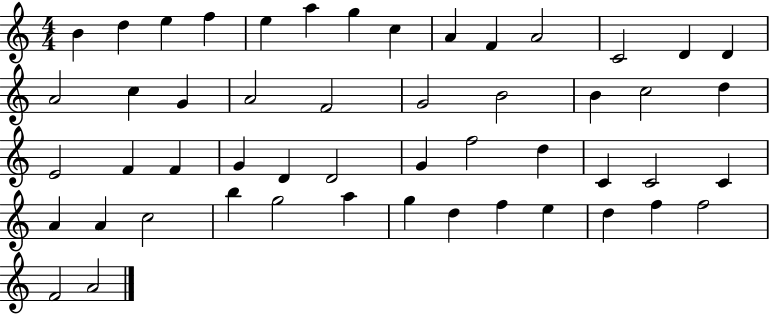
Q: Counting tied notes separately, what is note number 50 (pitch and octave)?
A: F4